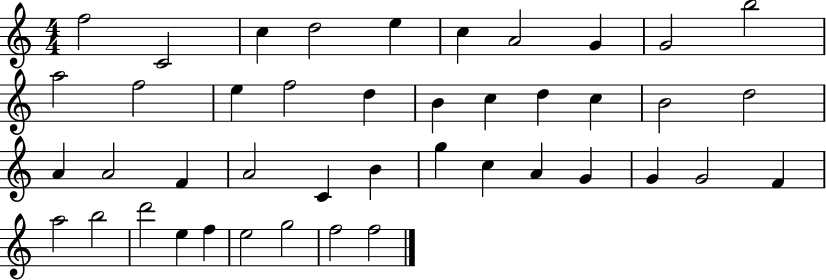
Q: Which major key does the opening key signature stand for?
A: C major